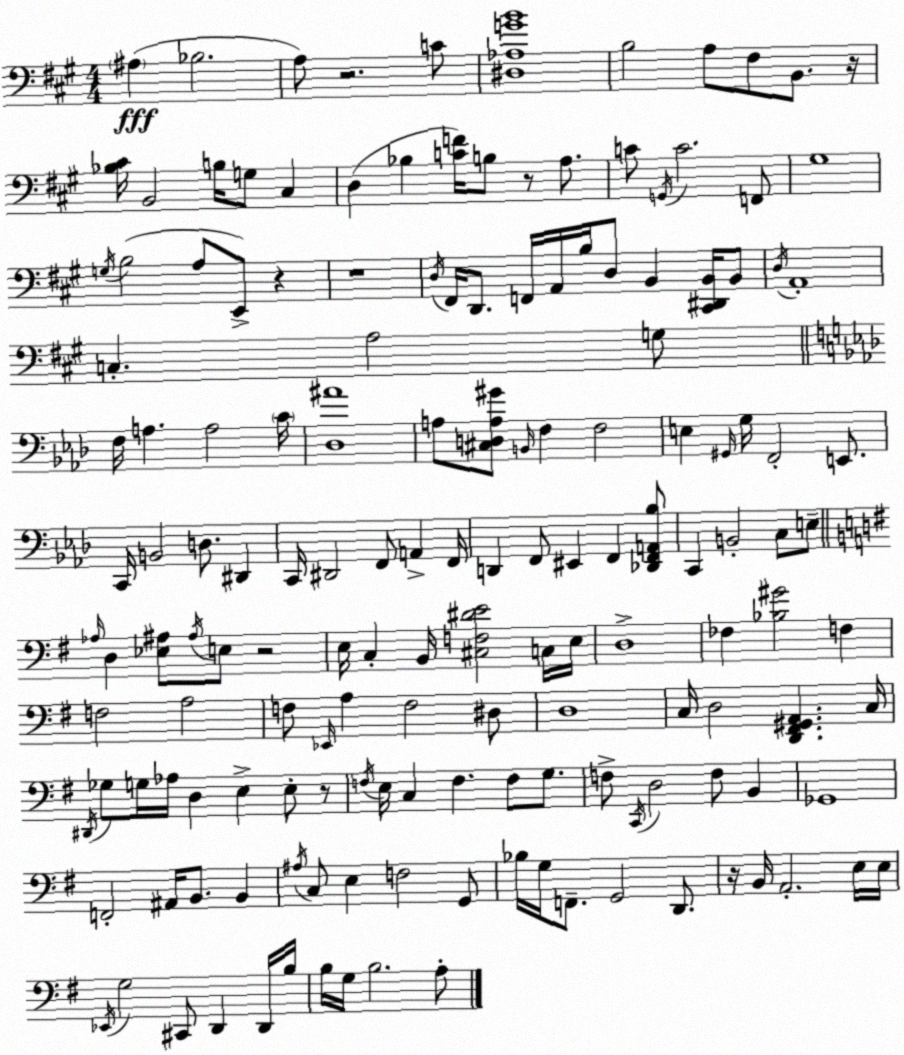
X:1
T:
M:4/4
L:1/8
K:A clef=bass
(!fff!^A,2 _B,6 | A,) z6 =C | [^D,_A,=GB]8 | B,4 A, F, B,,3/2 z/2 |
[_B,C]/2 =B,,4 =B,/2 =G, C,2 | (D,2 _B,2 [=C=F]/2) =B, z A,3/2 | =C {/=G,,/2} =C6 =F,, | G,8 |
{/=G,/2} (B,4 A, !accent!E,,) z2 | z8 | {/D,/2} F,,/2 D,,3/2 =F,,/2 A,,/2 B,/2 D, B,,2 [C,,^D,,B,,]/2 B,, | {/D,/2} .A,,8 |
.=C,3 A,4 =G, ||
K:Ab clef=bass
F,/2 =A,3 =A,4 C/2 | [D,^A]8 | =A, [^C,=D,=A,^G] {=B,,/2} F,2 F,4 | =E,2 {^G,,/2} =G,/2 .F,,4 =E,,3/2 |
C,,/2 =B,,4 =D,3/2 ^D,,2 | C,,/2 ^D,,4 F,, !accent!=A,,2 F,,/2 | =D,,2 F,, ^E,,2 F,,2 [_D,,F,,=A,,B,] | C,,2 .=B,,4 C, !tenuto!=E, ||
K:G clef=bass
{_A,/2} D,2 [_E,^A,] {/^A,/2} =E, z4 | E,/2 .C,2 B,,/2 [^C,=F,^DE]4 =C,/2 E,/2 | !accent!D,8 | _F,2 [_B,^G]4 =F,2 |
=F,4 A,4 | =F, {_E,,/2} A,2 =F,4 ^D, | D,8 | C,/2 D,4 [D,,F,,^G,,A,,]3 C,/2 |
{/^D,,/2} _G, =G,/2 _A,/2 =D,2 !accent!E,2 .E, z | {/=F,/2} E,/2 C,2 =F,3 =F, G,3/2 | !accent!=F, {/C,,/2} D,4 =F, B,,2 | _G,,8 |
.=F,,4 ^A,,/2 B,,3/2 B,,2 | {/^A,/2} C, E,2 =F,4 G,, | _B,/2 G,/2 !tenuto!=F,,3/2 G,,4 D,,3/2 | z/2 B,,/2 .A,,6 E,/2 E,/2 |
{/_E,,/2} G,4 ^C,, D,,2 D,,/2 B,/2 | B,/2 G,/2 B,6 .A, |]